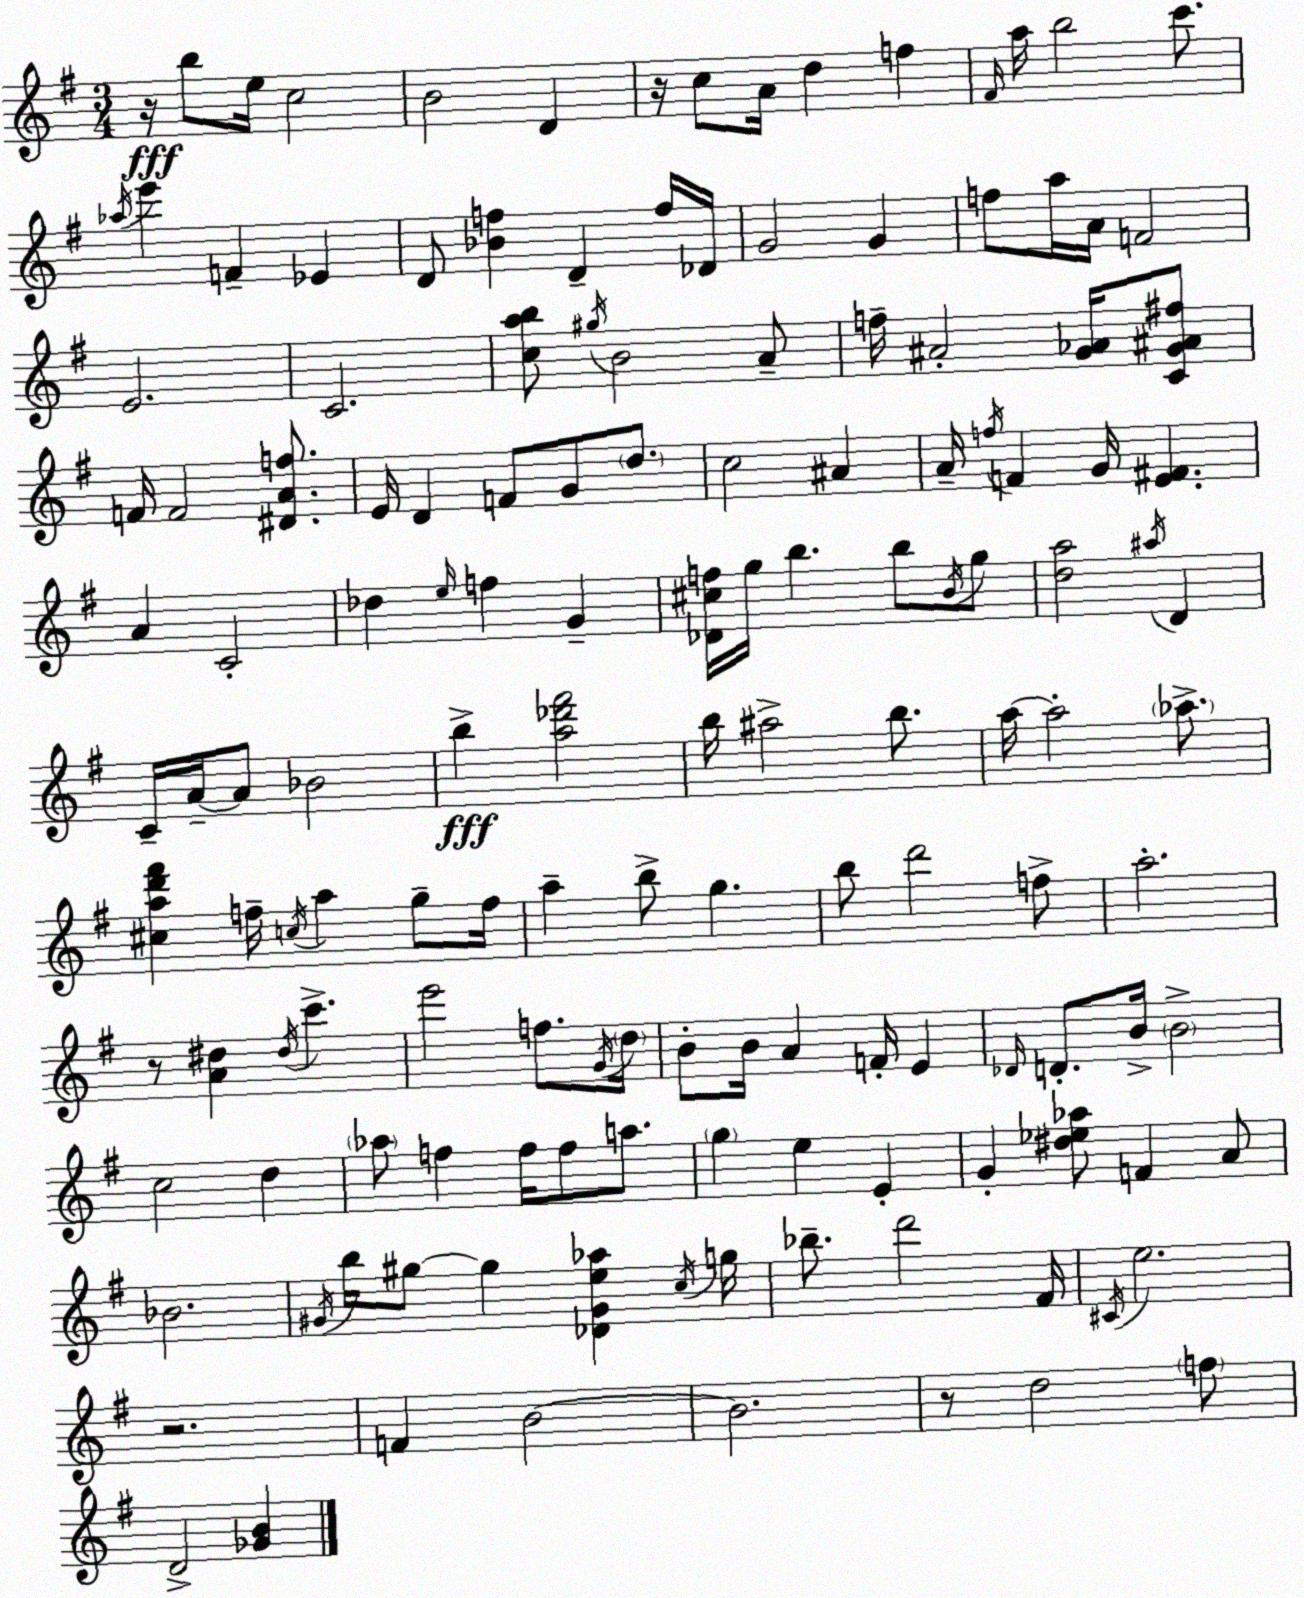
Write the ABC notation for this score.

X:1
T:
M:3/4
L:1/8
K:G
!fff!z/2 b e/2 c4 | B4 D2 | z/2 c A/2 d2 =f2 | {F/2} a/2 b4 c'3/2 |
{/_a/2} e'2 !tenuto!=F2 _E2 | D [_B=f]2 !tenuto!D2 =f/2 _D/2 | G4 G2 | =f a/2 A/2 =F4 |
E6 | C6 | [cab] {/^g/2} B4 !tenuto!A | !tenuto!=f/2 .^A4 [G_A]/2 [CG^A^f] |
=F/2 =F4 [^DA=f]3/2 | E/2 D2 =F G d3/2 | c4 ^A2 | !tenuto!A/2 {/=f/2} =F2 G/2 [E^F]3 |
A2 .C4 | _d2 {e/2} =f2 !tenuto!G2 | [_D^c=f]/2 g/2 b3 b {/B/2} g | [da]4 {/^a/2} D2 |
!tenuto!C/2 !tenuto!A/2- A _B4 | !fff!!accent!b2 [a_d'f']4 | b/2 !accent!^a4 b3/2 | a/2- .a4 !accent!_a3/2 |
[^cad'f']2 !tenuto!=f/2 {/=c/2} a2 !tenuto!g =f/2 | !tenuto!a2 !accent!b g3 | b d'4 !accent!=f | .a6 |
z [A^d]2 {/^d/2} !accent!c'3 | e'4 =f3/2 {/G/2} d/2 | .B B/2 A2 .=F/2 E2 | {_D/2} .=D3/2 !accent!B/2 !accent!B4 |
c4 d2 | _a =f2 =f/2 =f =a3/2 | g2 e2 .E2 | .G2 [^d_e_a] =F2 =A |
_B6 | {/^G/2} b/2 ^g- ^g2 [_D^Ge_a]2 {/c/2} =g/2 | !tenuto!_b3/2 d'4 F/2 | {/^C/2} e6 |
z6 | =F2 B4- | B6 | z d4 =f |
!accent!D4 [_GB]2 |]